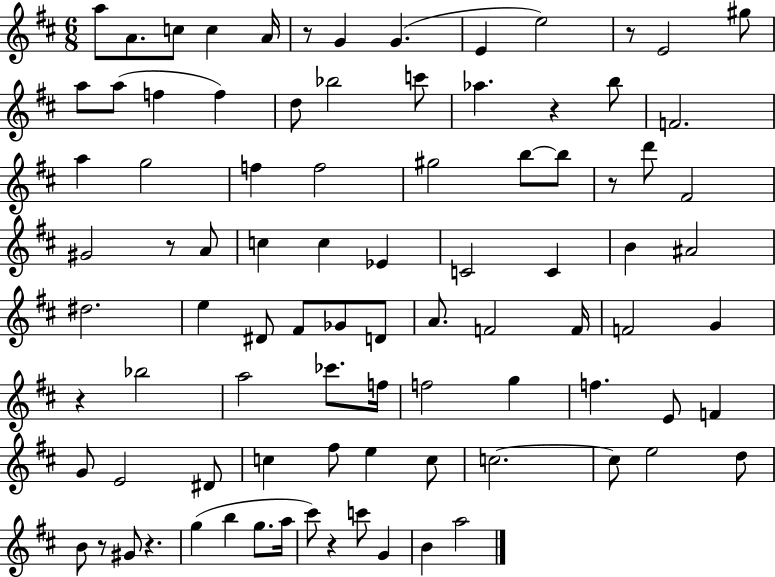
X:1
T:
M:6/8
L:1/8
K:D
a A3/2 =c =c2 A/2 | z G2 (G3 | E2 e4) | z E4 ^g |
a (a =f2 =f2) | d _b4 =c' | _a3 z2 b | =F6 |
a2 g4 | =f2 =f4 | ^g4 b- b | z d' F4 |
^G4 z A | =c2 =c2 _E2 | =C4 =C2 | B2 ^A4 |
^d6 | e2 ^D F _G =D | A3/2 =F4 =F/2 | =F4 G2 |
z2 _b4 | a4 _c'3/2 =f/2 | =f4 g2 | =f3 E =F2 |
G E4 ^D | =c2 f e2 =c | =c6- | =c e4 d |
B z ^G z3 | (g2 b2 g3/2 a/2 | c') z2 =c' G2 | B2 a4 |]